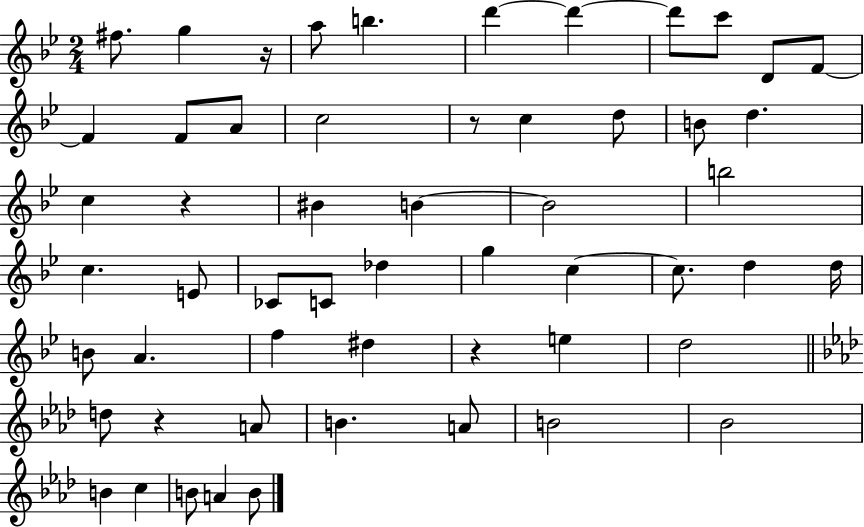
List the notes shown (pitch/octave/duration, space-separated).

F#5/e. G5/q R/s A5/e B5/q. D6/q D6/q D6/e C6/e D4/e F4/e F4/q F4/e A4/e C5/h R/e C5/q D5/e B4/e D5/q. C5/q R/q B#4/q B4/q B4/h B5/h C5/q. E4/e Cb4/e C4/e Db5/q G5/q C5/q C5/e. D5/q D5/s B4/e A4/q. F5/q D#5/q R/q E5/q D5/h D5/e R/q A4/e B4/q. A4/e B4/h Bb4/h B4/q C5/q B4/e A4/q B4/e